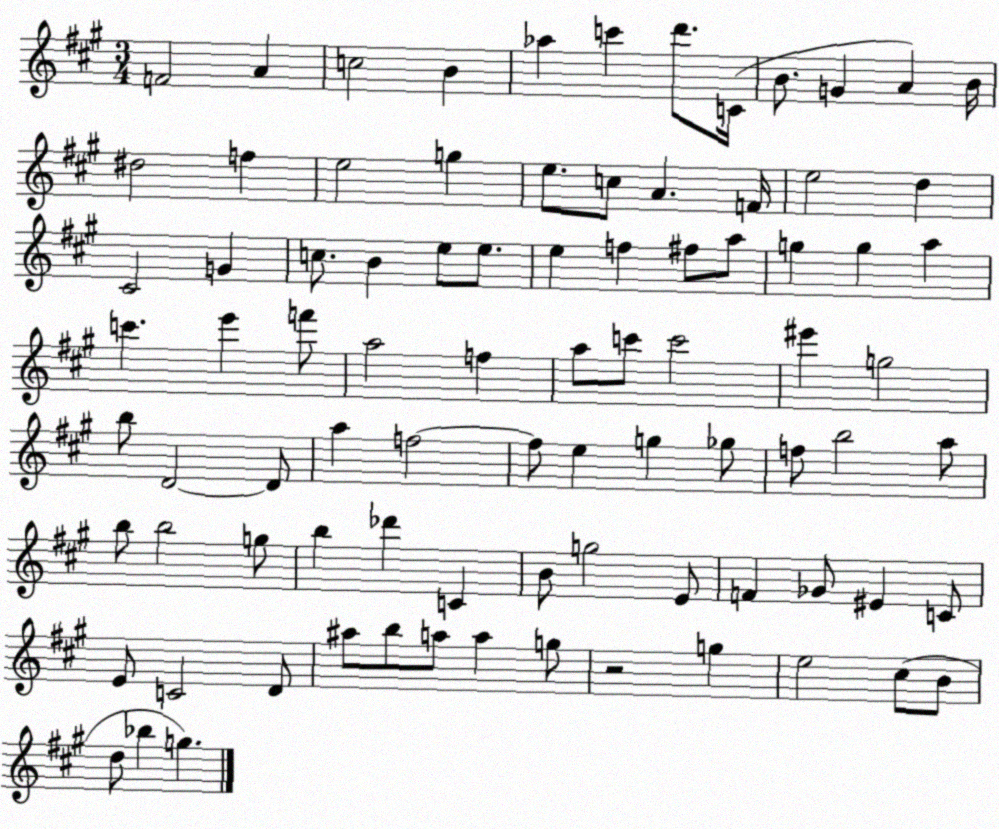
X:1
T:
M:3/4
L:1/8
K:A
=F4 A2 | =c4 B2 | _a2 =c'2 d'3/2 (=C/2 | B3/2 =G2 A2) B/2 |
^d4 =f2 | e4 =g2 | e3/2 =c A3 =F/2 | e4 d2 |
C4 =G2 | =c3/2 B2 e e3/2 | e2 =f2 ^f a | =g2 =g2 a2 |
=c'3 e'2 =f' | a4 =f2 | a =c' =c'4 | ^e'2 =g4 |
b D4- D | a2 =f4- | =f e2 =g2 _g | =f b4 a |
b b4 =g | b2 _d'2 =C2 | B =g4 E | =F2 _G ^E2 =C |
E =C4 D | ^a b =a =a2 =g | z4 =g2 | e4 (c B |
d _b2 =g3) |]